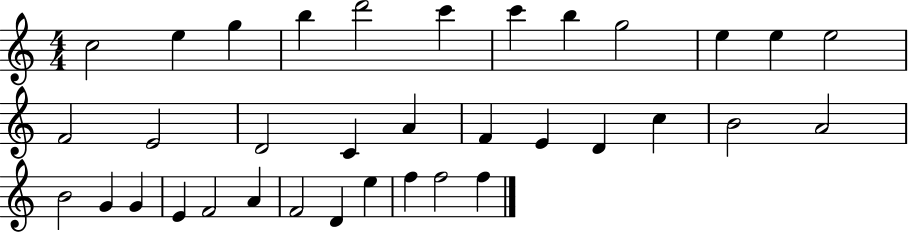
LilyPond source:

{
  \clef treble
  \numericTimeSignature
  \time 4/4
  \key c \major
  c''2 e''4 g''4 | b''4 d'''2 c'''4 | c'''4 b''4 g''2 | e''4 e''4 e''2 | \break f'2 e'2 | d'2 c'4 a'4 | f'4 e'4 d'4 c''4 | b'2 a'2 | \break b'2 g'4 g'4 | e'4 f'2 a'4 | f'2 d'4 e''4 | f''4 f''2 f''4 | \break \bar "|."
}